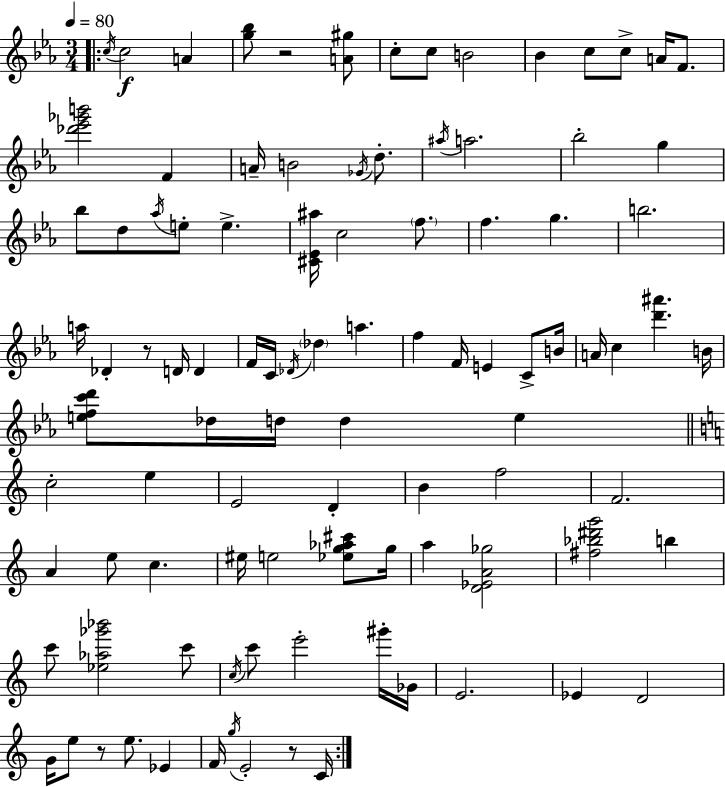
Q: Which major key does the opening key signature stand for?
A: Eb major